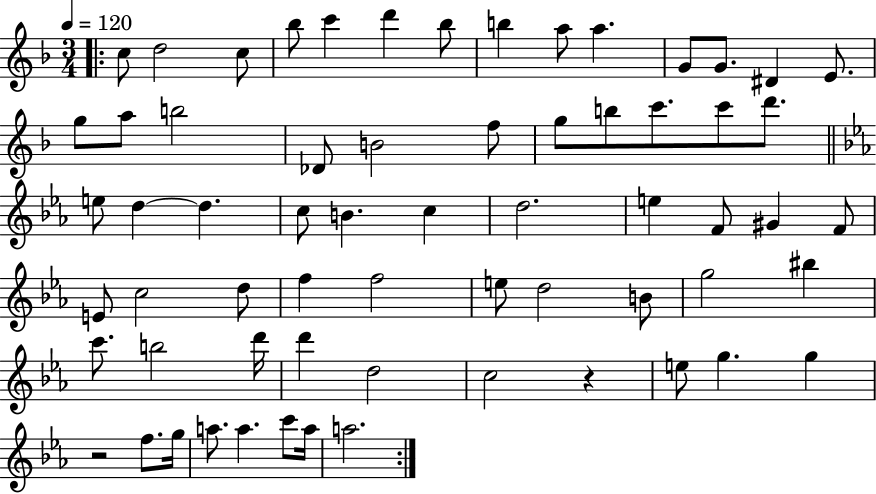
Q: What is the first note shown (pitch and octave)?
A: C5